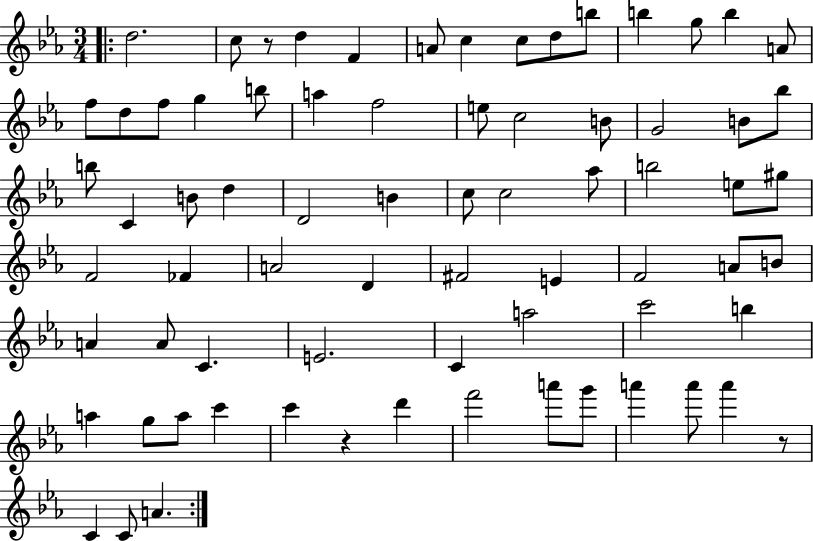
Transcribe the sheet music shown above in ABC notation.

X:1
T:
M:3/4
L:1/8
K:Eb
|: d6 | c z d2 F2 | =A c2 c d =b | =b2 g =b2 =A |
f d f g2 =b | =a2 f4 | =e c4 =B | G4 =B _b |
=b C2 =B d2 | D4 =B2 | c c4 a | =b4 =e ^g |
F4 _F2 | =A4 D2 | ^F4 =E2 | F4 =A =B |
=A2 =A C3 | =E6 | C2 =a4 | c'4 =b2 |
=a2 g =a c'2 | c'2 z2 d'2 | f'4 =a' g' | =a'2 =a' =a'2 z |
C2 C =A3 :|